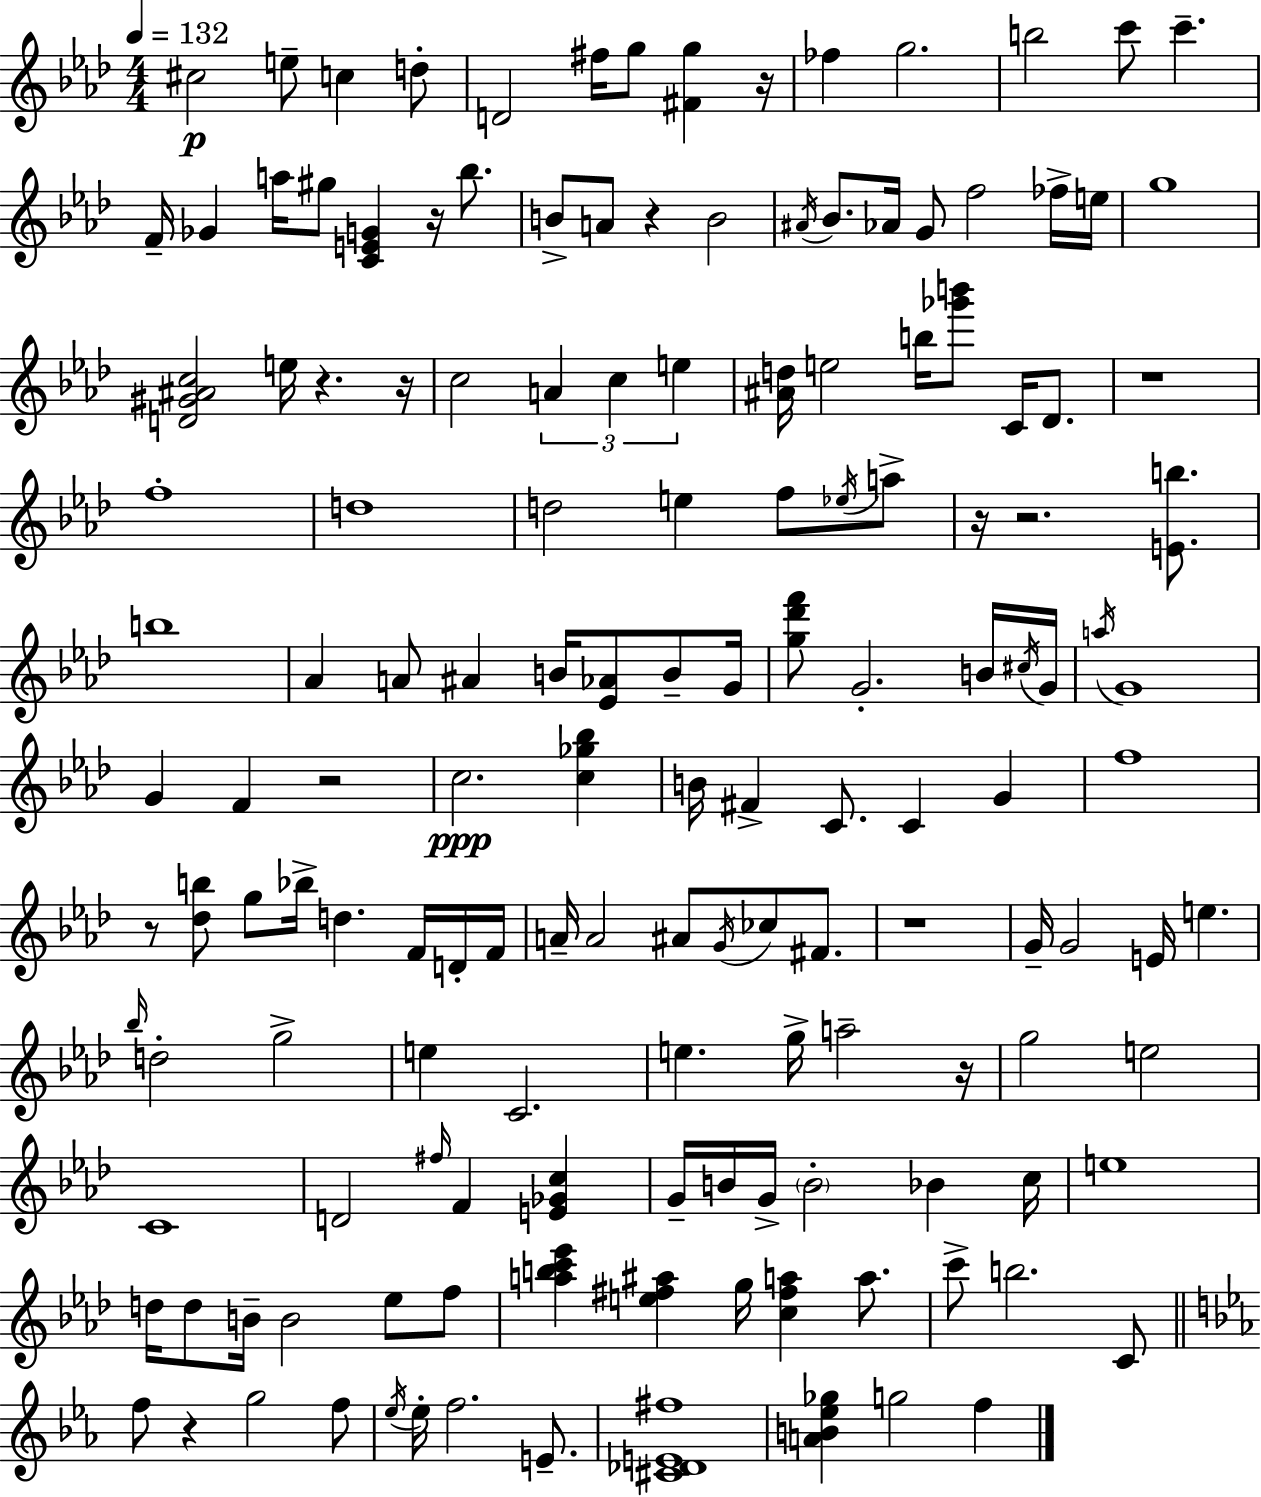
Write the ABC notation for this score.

X:1
T:
M:4/4
L:1/8
Q:1/4=132
K:Ab
!p!^c4 !tenuto!=e =c2 .=d | =D4 ^f/2 g [^Fg]2 z/2 | _f2 g6 | =b4 c' !tenuto!c'3 |
!tenuto!F/2 _G2 =a/2 ^g [C=E=G]2 z/2 b3/2 | !accent!=B =A z2 =B4 | {/^A/2} B3/2 _A/2 G f4 !accent!_f/2 =e/2 | g8 |
[=D^G^Ac]4 =e/2 z3 z/2 | c4 (3=A2 c2 =e2 | [^A=d]/2 =e4 =b/2 [_g'=b'] C/2 _D3/2 | z8 |
.f8 | =d8 | =d4 =e2 f {/_e/2} !accent!=a | z/2 z6 [=E=b]3/2 |
=b8 | A2 =A ^A2 =B/2 [E_A] !tenuto!=B G/2 | [gd'f'] .G6 =B/2 {/^c/2} G/2 | {/=a/2} G8 |
G2 F2 z4 | !ppp!c6 [c_gb]2 | =B/2 !accent!^F2 C3/2 C2 G2 | f8 |
z [d=b] g !accent!_b/2 =d3 F/2 .=D/2 F/2 | !tenuto!=A/2 =A4 ^A {/G/2} _c ^F3/2 | z8 | !tenuto!G/2 G4 =E/2 =e3 |
{b/2} .=d4 !accent!g4 | =e2 C6 | =e3 !accent!g/2 !tenuto!=a4 z/2 | g4 =e4 |
C8 | =D4 {^f/2} =F2 [=E_Gc]2 | !tenuto!G/2 =B/2 !accent!G/2 .=B4 _B2 c/2 | =e8 |
=d/2 =d !tenuto!=B/2 =B4 e f | [=a=bc'e']2 [=e^f^a]2 g/2 [c^f=a]2 =a3/2 | !accent!c' =b6 C ||
K:Eb
f z2 g4 f | {/e/2} .e/2 f6 !tenuto!=E3/2 | [^C_D=E^f]8 | [=A=Be_g]2 =g4 f2 |]